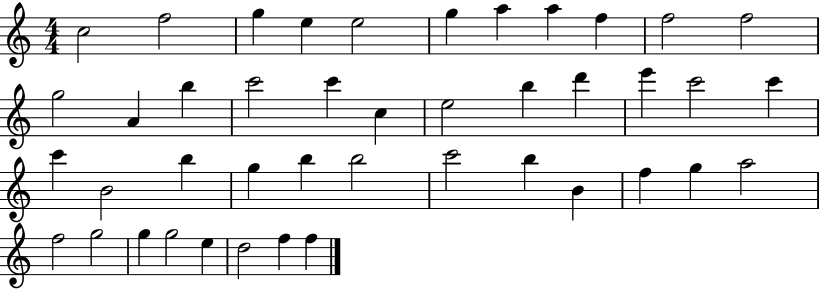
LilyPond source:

{
  \clef treble
  \numericTimeSignature
  \time 4/4
  \key c \major
  c''2 f''2 | g''4 e''4 e''2 | g''4 a''4 a''4 f''4 | f''2 f''2 | \break g''2 a'4 b''4 | c'''2 c'''4 c''4 | e''2 b''4 d'''4 | e'''4 c'''2 c'''4 | \break c'''4 b'2 b''4 | g''4 b''4 b''2 | c'''2 b''4 b'4 | f''4 g''4 a''2 | \break f''2 g''2 | g''4 g''2 e''4 | d''2 f''4 f''4 | \bar "|."
}